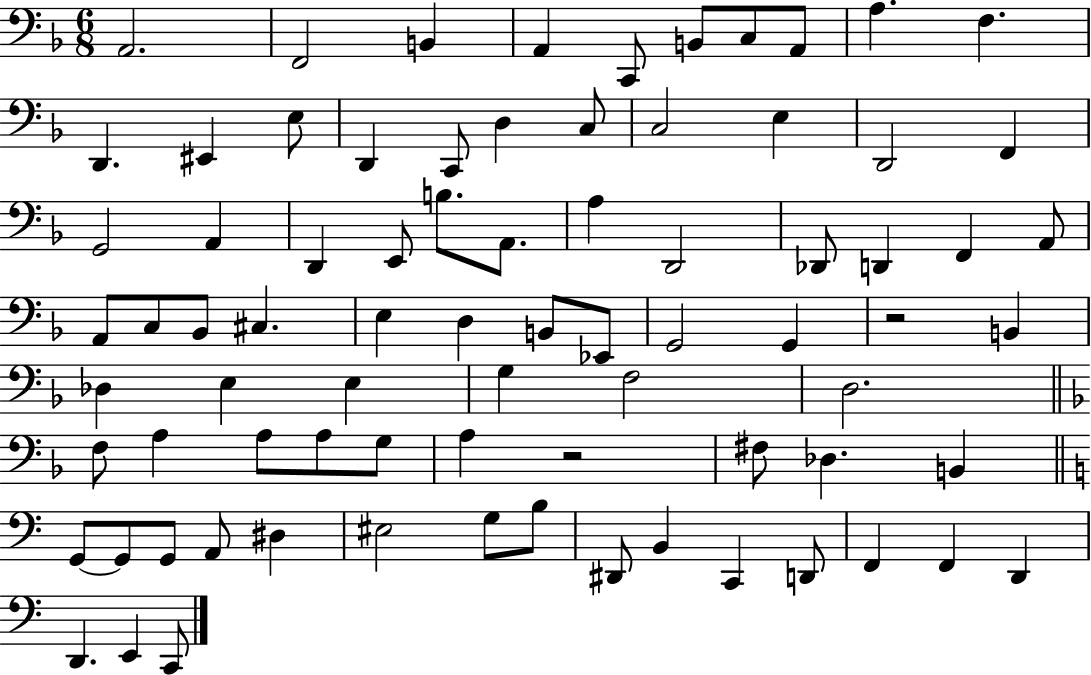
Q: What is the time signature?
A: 6/8